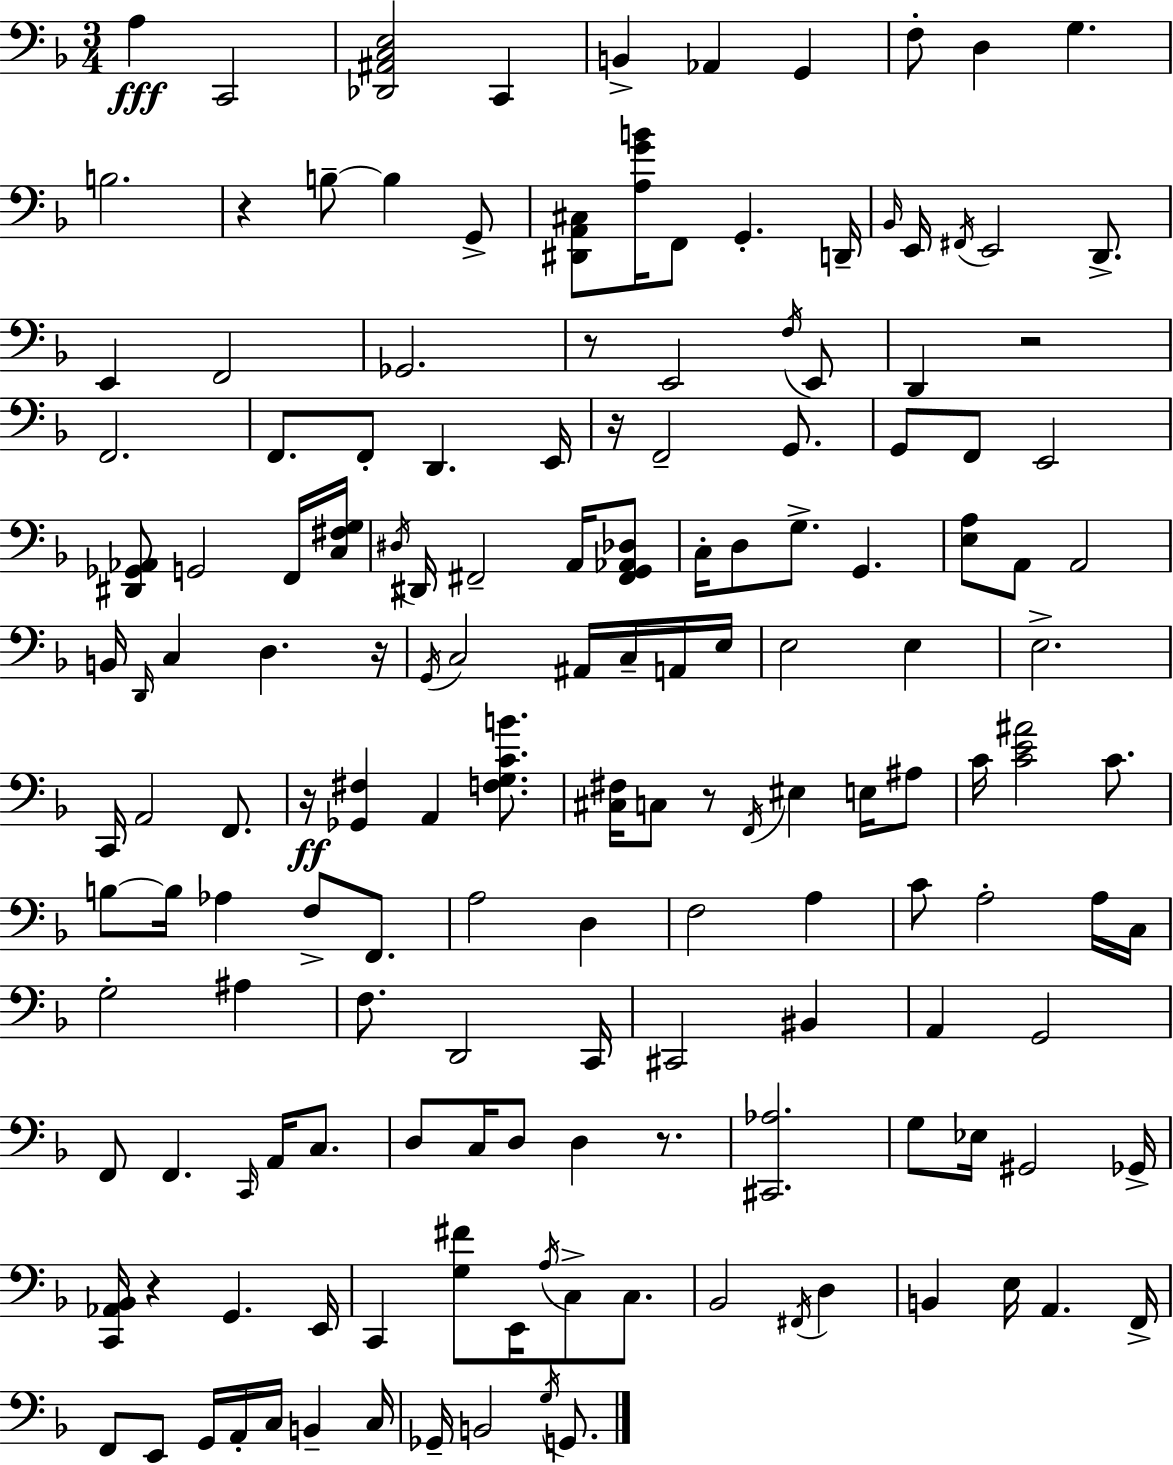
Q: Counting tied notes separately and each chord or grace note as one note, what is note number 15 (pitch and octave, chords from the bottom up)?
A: [D#2,A2,C#3]